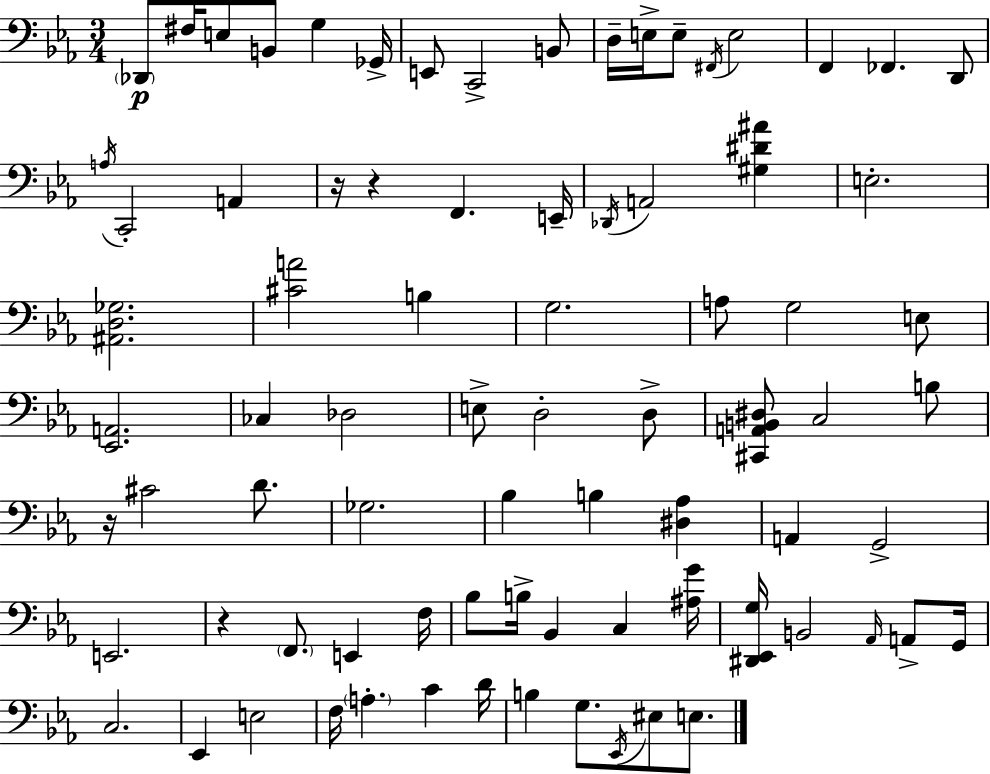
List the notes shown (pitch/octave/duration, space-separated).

Db2/e F#3/s E3/e B2/e G3/q Gb2/s E2/e C2/h B2/e D3/s E3/s E3/e {F#2/s} E3/h F2/q Fb2/q. D2/e {A3/s} C2/h A2/q R/s R/q F2/q. E2/s {Db2/s} A2/h [G#3,D#4,A#4]/q E3/h. [A#2,D3,Gb3]/h. [C#4,A4]/h B3/q G3/h. A3/e G3/h E3/e [Eb2,A2]/h. Cb3/q Db3/h E3/e D3/h D3/e [C#2,A2,B2,D#3]/e C3/h B3/e R/s C#4/h D4/e. Gb3/h. Bb3/q B3/q [D#3,Ab3]/q A2/q G2/h E2/h. R/q F2/e. E2/q F3/s Bb3/e B3/s Bb2/q C3/q [A#3,G4]/s [D#2,Eb2,G3]/s B2/h {Ab2/s} A2/e G2/s C3/h. Eb2/q E3/h F3/s A3/q. C4/q D4/s B3/q G3/e. {Eb2/s} E#3/e E3/e.